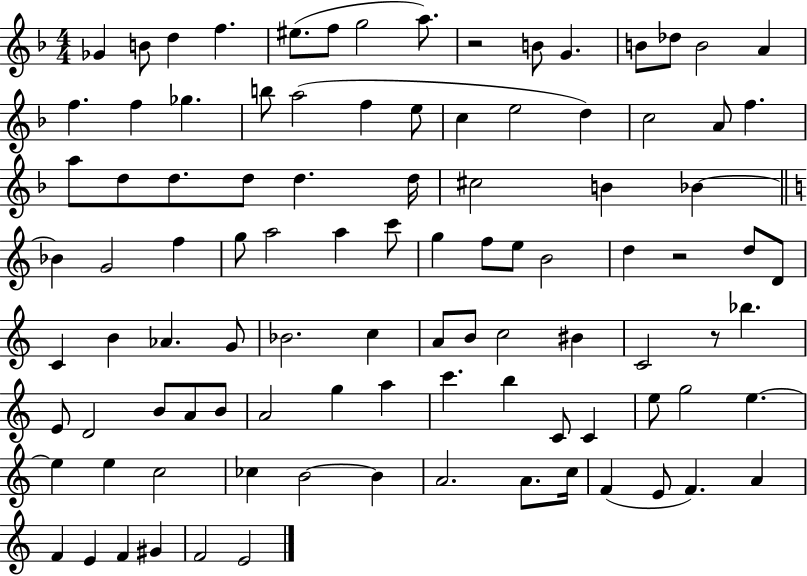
{
  \clef treble
  \numericTimeSignature
  \time 4/4
  \key f \major
  ges'4 b'8 d''4 f''4. | eis''8.( f''8 g''2 a''8.) | r2 b'8 g'4. | b'8 des''8 b'2 a'4 | \break f''4. f''4 ges''4. | b''8 a''2( f''4 e''8 | c''4 e''2 d''4) | c''2 a'8 f''4. | \break a''8 d''8 d''8. d''8 d''4. d''16 | cis''2 b'4 bes'4~ | \bar "||" \break \key a \minor bes'4 g'2 f''4 | g''8 a''2 a''4 c'''8 | g''4 f''8 e''8 b'2 | d''4 r2 d''8 d'8 | \break c'4 b'4 aes'4. g'8 | bes'2. c''4 | a'8 b'8 c''2 bis'4 | c'2 r8 bes''4. | \break e'8 d'2 b'8 a'8 b'8 | a'2 g''4 a''4 | c'''4. b''4 c'8 c'4 | e''8 g''2 e''4.~ | \break e''4 e''4 c''2 | ces''4 b'2~ b'4 | a'2. a'8. c''16 | f'4( e'8 f'4.) a'4 | \break f'4 e'4 f'4 gis'4 | f'2 e'2 | \bar "|."
}